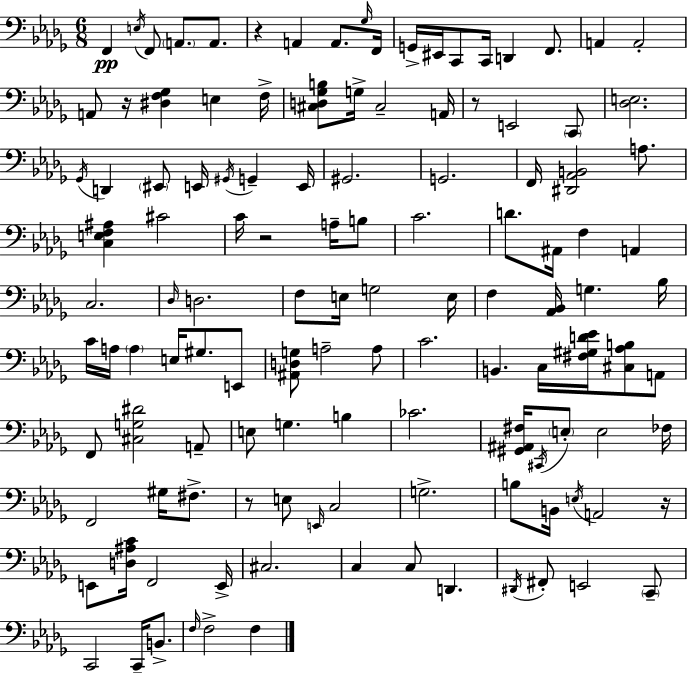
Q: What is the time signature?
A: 6/8